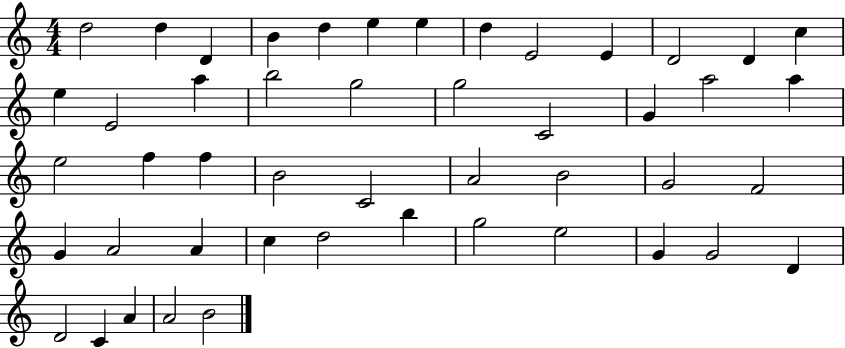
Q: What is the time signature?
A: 4/4